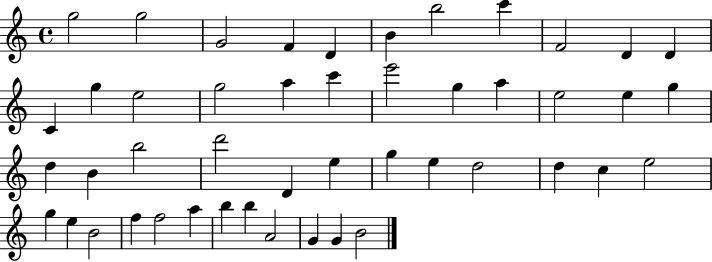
X:1
T:
M:C
L:1/8
K:C
g4 g4 | G4 F2 D2 | B2 b4 c'2 | F4 D2 D2 |
C2 g2 e4 | g4 a2 c'2 | e'4 g2 a2 | e4 e2 g2 |
d2 B2 b4 | d'4 D2 e2 | g2 e2 d4 | d2 c2 e4 |
g2 e2 B4 | f2 f4 a2 | b2 b2 A4 | G2 G2 B4 |]